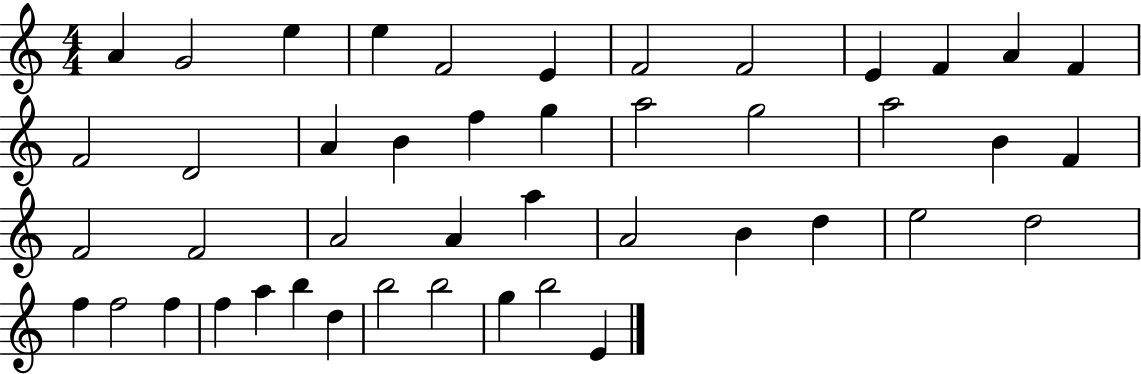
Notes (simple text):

A4/q G4/h E5/q E5/q F4/h E4/q F4/h F4/h E4/q F4/q A4/q F4/q F4/h D4/h A4/q B4/q F5/q G5/q A5/h G5/h A5/h B4/q F4/q F4/h F4/h A4/h A4/q A5/q A4/h B4/q D5/q E5/h D5/h F5/q F5/h F5/q F5/q A5/q B5/q D5/q B5/h B5/h G5/q B5/h E4/q